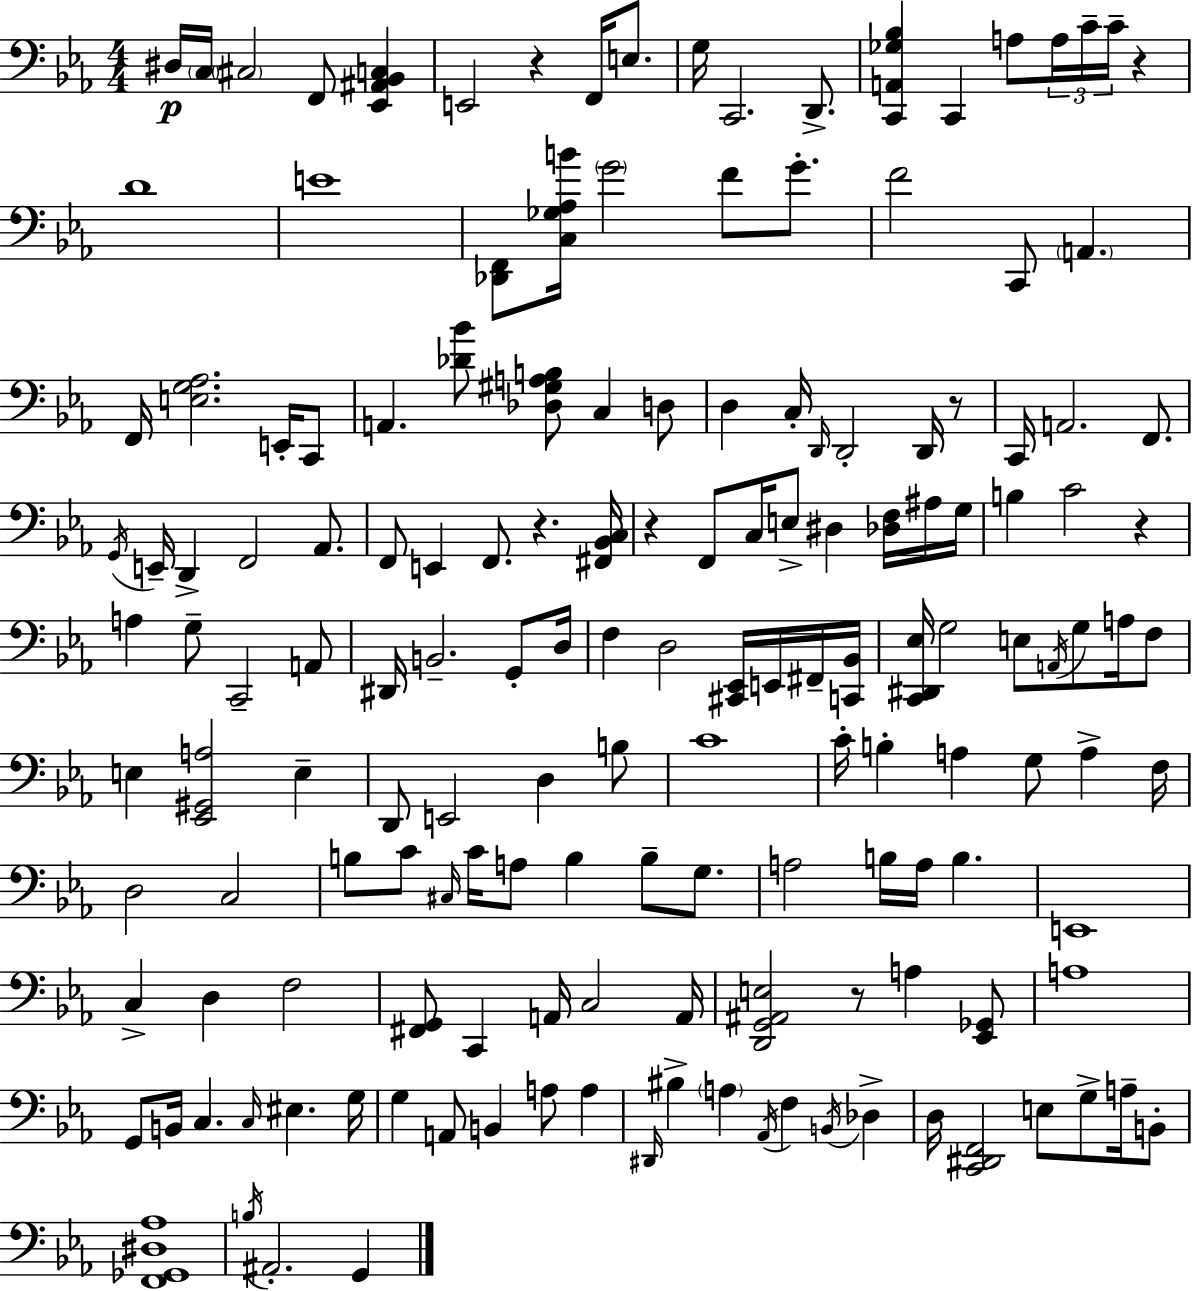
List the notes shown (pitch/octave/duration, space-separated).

D#3/s C3/s C#3/h F2/e [Eb2,A#2,Bb2,C3]/q E2/h R/q F2/s E3/e. G3/s C2/h. D2/e. [C2,A2,Gb3,Bb3]/q C2/q A3/e 3(A3/s C4/s C4/s) R/q D4/w E4/w [Db2,F2]/e [C3,Gb3,Ab3,B4]/s G4/h F4/e G4/e. F4/h C2/e A2/q. F2/s [E3,G3,Ab3]/h. E2/s C2/e A2/q. [Db4,Bb4]/e [Db3,G#3,A3,B3]/e C3/q D3/e D3/q C3/s {D2/s} D2/h D2/s R/e C2/s A2/h. F2/e. {G2/s} E2/s D2/q F2/h Ab2/e. F2/e E2/q F2/e. R/q. [F#2,Bb2,C3]/s R/q F2/e C3/s E3/e D#3/q [Db3,F3]/s A#3/s G3/s B3/q C4/h R/q A3/q G3/e C2/h A2/e D#2/s B2/h. G2/e D3/s F3/q D3/h [C#2,Eb2]/s E2/s F#2/s [C2,Bb2]/s [C2,D#2,Eb3]/s G3/h E3/e {A2/s} G3/e A3/s F3/e E3/q [Eb2,G#2,A3]/h E3/q D2/e E2/h D3/q B3/e C4/w C4/s B3/q A3/q G3/e A3/q F3/s D3/h C3/h B3/e C4/e {C#3/s} C4/s A3/e B3/q B3/e G3/e. A3/h B3/s A3/s B3/q. E2/w C3/q D3/q F3/h [F#2,G2]/e C2/q A2/s C3/h A2/s [D2,G2,A#2,E3]/h R/e A3/q [Eb2,Gb2]/e A3/w G2/e B2/s C3/q. {C3/s} E#3/q. G3/s G3/q A2/e B2/q A3/e A3/q {D#2/s} B#3/q A3/q {Ab2/s} F3/q {B2/s} Db3/q D3/s [C2,D#2,F2]/h E3/e G3/e A3/s B2/e [F2,Gb2,D#3,Ab3]/w {B3/s} A#2/h. G2/q